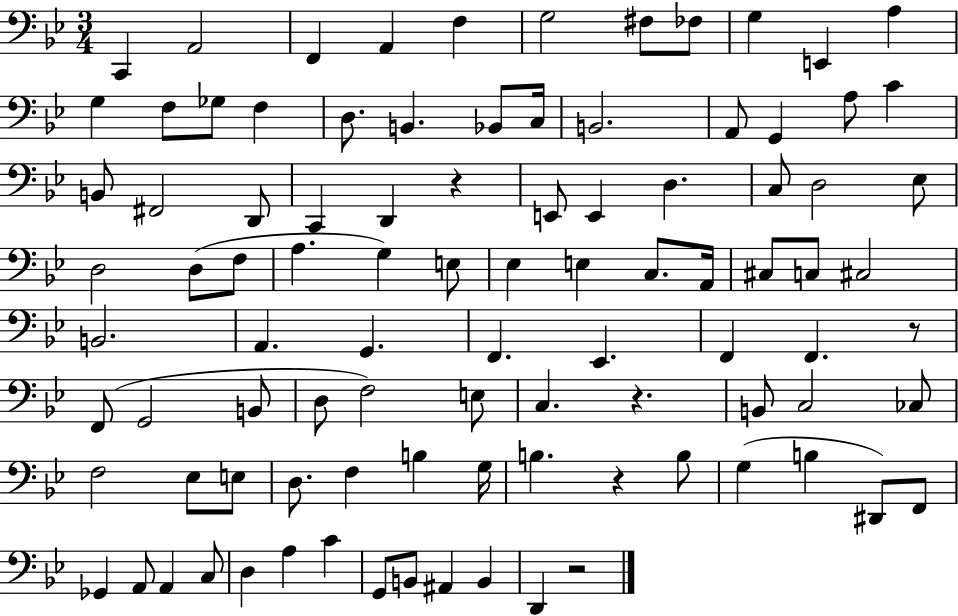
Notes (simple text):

C2/q A2/h F2/q A2/q F3/q G3/h F#3/e Fb3/e G3/q E2/q A3/q G3/q F3/e Gb3/e F3/q D3/e. B2/q. Bb2/e C3/s B2/h. A2/e G2/q A3/e C4/q B2/e F#2/h D2/e C2/q D2/q R/q E2/e E2/q D3/q. C3/e D3/h Eb3/e D3/h D3/e F3/e A3/q. G3/q E3/e Eb3/q E3/q C3/e. A2/s C#3/e C3/e C#3/h B2/h. A2/q. G2/q. F2/q. Eb2/q. F2/q F2/q. R/e F2/e G2/h B2/e D3/e F3/h E3/e C3/q. R/q. B2/e C3/h Cb3/e F3/h Eb3/e E3/e D3/e. F3/q B3/q G3/s B3/q. R/q B3/e G3/q B3/q D#2/e F2/e Gb2/q A2/e A2/q C3/e D3/q A3/q C4/q G2/e B2/e A#2/q B2/q D2/q R/h